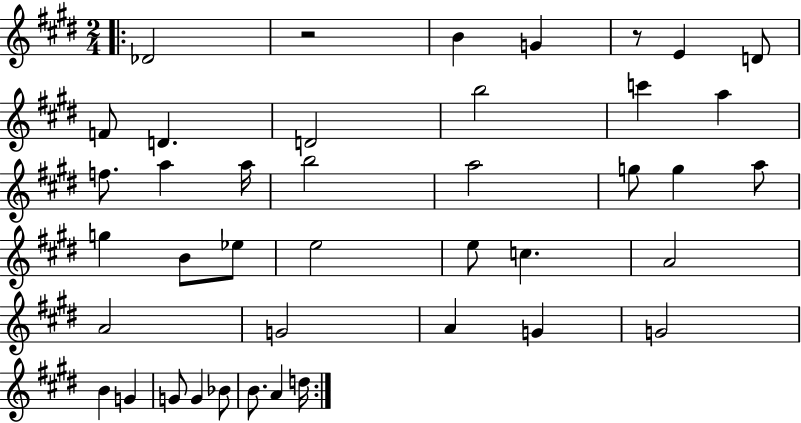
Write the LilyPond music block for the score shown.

{
  \clef treble
  \numericTimeSignature
  \time 2/4
  \key e \major
  \repeat volta 2 { \bar ".|:" des'2 | r2 | b'4 g'4 | r8 e'4 d'8 | \break f'8 d'4. | d'2 | b''2 | c'''4 a''4 | \break f''8. a''4 a''16 | b''2 | a''2 | g''8 g''4 a''8 | \break g''4 b'8 ees''8 | e''2 | e''8 c''4. | a'2 | \break a'2 | g'2 | a'4 g'4 | g'2 | \break b'4 g'4 | g'8 g'4 bes'8 | b'8. a'4 d''16 | }
}